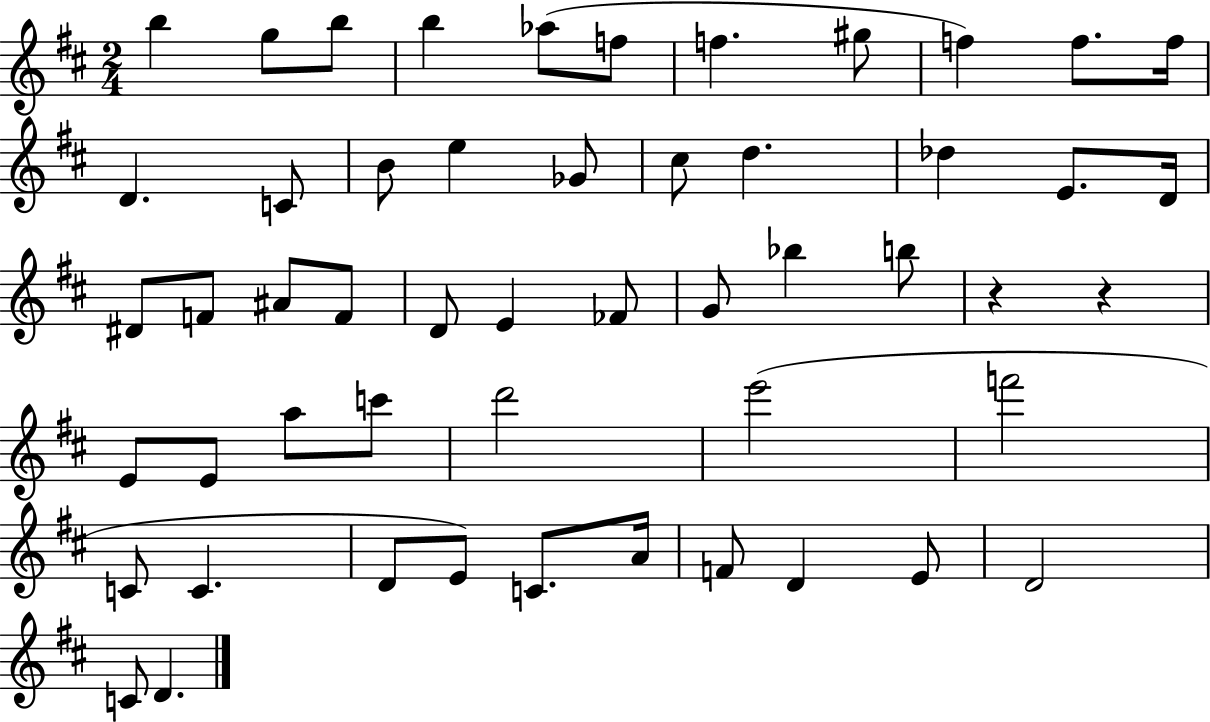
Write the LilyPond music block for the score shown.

{
  \clef treble
  \numericTimeSignature
  \time 2/4
  \key d \major
  b''4 g''8 b''8 | b''4 aes''8( f''8 | f''4. gis''8 | f''4) f''8. f''16 | \break d'4. c'8 | b'8 e''4 ges'8 | cis''8 d''4. | des''4 e'8. d'16 | \break dis'8 f'8 ais'8 f'8 | d'8 e'4 fes'8 | g'8 bes''4 b''8 | r4 r4 | \break e'8 e'8 a''8 c'''8 | d'''2 | e'''2( | f'''2 | \break c'8 c'4. | d'8 e'8) c'8. a'16 | f'8 d'4 e'8 | d'2 | \break c'8 d'4. | \bar "|."
}